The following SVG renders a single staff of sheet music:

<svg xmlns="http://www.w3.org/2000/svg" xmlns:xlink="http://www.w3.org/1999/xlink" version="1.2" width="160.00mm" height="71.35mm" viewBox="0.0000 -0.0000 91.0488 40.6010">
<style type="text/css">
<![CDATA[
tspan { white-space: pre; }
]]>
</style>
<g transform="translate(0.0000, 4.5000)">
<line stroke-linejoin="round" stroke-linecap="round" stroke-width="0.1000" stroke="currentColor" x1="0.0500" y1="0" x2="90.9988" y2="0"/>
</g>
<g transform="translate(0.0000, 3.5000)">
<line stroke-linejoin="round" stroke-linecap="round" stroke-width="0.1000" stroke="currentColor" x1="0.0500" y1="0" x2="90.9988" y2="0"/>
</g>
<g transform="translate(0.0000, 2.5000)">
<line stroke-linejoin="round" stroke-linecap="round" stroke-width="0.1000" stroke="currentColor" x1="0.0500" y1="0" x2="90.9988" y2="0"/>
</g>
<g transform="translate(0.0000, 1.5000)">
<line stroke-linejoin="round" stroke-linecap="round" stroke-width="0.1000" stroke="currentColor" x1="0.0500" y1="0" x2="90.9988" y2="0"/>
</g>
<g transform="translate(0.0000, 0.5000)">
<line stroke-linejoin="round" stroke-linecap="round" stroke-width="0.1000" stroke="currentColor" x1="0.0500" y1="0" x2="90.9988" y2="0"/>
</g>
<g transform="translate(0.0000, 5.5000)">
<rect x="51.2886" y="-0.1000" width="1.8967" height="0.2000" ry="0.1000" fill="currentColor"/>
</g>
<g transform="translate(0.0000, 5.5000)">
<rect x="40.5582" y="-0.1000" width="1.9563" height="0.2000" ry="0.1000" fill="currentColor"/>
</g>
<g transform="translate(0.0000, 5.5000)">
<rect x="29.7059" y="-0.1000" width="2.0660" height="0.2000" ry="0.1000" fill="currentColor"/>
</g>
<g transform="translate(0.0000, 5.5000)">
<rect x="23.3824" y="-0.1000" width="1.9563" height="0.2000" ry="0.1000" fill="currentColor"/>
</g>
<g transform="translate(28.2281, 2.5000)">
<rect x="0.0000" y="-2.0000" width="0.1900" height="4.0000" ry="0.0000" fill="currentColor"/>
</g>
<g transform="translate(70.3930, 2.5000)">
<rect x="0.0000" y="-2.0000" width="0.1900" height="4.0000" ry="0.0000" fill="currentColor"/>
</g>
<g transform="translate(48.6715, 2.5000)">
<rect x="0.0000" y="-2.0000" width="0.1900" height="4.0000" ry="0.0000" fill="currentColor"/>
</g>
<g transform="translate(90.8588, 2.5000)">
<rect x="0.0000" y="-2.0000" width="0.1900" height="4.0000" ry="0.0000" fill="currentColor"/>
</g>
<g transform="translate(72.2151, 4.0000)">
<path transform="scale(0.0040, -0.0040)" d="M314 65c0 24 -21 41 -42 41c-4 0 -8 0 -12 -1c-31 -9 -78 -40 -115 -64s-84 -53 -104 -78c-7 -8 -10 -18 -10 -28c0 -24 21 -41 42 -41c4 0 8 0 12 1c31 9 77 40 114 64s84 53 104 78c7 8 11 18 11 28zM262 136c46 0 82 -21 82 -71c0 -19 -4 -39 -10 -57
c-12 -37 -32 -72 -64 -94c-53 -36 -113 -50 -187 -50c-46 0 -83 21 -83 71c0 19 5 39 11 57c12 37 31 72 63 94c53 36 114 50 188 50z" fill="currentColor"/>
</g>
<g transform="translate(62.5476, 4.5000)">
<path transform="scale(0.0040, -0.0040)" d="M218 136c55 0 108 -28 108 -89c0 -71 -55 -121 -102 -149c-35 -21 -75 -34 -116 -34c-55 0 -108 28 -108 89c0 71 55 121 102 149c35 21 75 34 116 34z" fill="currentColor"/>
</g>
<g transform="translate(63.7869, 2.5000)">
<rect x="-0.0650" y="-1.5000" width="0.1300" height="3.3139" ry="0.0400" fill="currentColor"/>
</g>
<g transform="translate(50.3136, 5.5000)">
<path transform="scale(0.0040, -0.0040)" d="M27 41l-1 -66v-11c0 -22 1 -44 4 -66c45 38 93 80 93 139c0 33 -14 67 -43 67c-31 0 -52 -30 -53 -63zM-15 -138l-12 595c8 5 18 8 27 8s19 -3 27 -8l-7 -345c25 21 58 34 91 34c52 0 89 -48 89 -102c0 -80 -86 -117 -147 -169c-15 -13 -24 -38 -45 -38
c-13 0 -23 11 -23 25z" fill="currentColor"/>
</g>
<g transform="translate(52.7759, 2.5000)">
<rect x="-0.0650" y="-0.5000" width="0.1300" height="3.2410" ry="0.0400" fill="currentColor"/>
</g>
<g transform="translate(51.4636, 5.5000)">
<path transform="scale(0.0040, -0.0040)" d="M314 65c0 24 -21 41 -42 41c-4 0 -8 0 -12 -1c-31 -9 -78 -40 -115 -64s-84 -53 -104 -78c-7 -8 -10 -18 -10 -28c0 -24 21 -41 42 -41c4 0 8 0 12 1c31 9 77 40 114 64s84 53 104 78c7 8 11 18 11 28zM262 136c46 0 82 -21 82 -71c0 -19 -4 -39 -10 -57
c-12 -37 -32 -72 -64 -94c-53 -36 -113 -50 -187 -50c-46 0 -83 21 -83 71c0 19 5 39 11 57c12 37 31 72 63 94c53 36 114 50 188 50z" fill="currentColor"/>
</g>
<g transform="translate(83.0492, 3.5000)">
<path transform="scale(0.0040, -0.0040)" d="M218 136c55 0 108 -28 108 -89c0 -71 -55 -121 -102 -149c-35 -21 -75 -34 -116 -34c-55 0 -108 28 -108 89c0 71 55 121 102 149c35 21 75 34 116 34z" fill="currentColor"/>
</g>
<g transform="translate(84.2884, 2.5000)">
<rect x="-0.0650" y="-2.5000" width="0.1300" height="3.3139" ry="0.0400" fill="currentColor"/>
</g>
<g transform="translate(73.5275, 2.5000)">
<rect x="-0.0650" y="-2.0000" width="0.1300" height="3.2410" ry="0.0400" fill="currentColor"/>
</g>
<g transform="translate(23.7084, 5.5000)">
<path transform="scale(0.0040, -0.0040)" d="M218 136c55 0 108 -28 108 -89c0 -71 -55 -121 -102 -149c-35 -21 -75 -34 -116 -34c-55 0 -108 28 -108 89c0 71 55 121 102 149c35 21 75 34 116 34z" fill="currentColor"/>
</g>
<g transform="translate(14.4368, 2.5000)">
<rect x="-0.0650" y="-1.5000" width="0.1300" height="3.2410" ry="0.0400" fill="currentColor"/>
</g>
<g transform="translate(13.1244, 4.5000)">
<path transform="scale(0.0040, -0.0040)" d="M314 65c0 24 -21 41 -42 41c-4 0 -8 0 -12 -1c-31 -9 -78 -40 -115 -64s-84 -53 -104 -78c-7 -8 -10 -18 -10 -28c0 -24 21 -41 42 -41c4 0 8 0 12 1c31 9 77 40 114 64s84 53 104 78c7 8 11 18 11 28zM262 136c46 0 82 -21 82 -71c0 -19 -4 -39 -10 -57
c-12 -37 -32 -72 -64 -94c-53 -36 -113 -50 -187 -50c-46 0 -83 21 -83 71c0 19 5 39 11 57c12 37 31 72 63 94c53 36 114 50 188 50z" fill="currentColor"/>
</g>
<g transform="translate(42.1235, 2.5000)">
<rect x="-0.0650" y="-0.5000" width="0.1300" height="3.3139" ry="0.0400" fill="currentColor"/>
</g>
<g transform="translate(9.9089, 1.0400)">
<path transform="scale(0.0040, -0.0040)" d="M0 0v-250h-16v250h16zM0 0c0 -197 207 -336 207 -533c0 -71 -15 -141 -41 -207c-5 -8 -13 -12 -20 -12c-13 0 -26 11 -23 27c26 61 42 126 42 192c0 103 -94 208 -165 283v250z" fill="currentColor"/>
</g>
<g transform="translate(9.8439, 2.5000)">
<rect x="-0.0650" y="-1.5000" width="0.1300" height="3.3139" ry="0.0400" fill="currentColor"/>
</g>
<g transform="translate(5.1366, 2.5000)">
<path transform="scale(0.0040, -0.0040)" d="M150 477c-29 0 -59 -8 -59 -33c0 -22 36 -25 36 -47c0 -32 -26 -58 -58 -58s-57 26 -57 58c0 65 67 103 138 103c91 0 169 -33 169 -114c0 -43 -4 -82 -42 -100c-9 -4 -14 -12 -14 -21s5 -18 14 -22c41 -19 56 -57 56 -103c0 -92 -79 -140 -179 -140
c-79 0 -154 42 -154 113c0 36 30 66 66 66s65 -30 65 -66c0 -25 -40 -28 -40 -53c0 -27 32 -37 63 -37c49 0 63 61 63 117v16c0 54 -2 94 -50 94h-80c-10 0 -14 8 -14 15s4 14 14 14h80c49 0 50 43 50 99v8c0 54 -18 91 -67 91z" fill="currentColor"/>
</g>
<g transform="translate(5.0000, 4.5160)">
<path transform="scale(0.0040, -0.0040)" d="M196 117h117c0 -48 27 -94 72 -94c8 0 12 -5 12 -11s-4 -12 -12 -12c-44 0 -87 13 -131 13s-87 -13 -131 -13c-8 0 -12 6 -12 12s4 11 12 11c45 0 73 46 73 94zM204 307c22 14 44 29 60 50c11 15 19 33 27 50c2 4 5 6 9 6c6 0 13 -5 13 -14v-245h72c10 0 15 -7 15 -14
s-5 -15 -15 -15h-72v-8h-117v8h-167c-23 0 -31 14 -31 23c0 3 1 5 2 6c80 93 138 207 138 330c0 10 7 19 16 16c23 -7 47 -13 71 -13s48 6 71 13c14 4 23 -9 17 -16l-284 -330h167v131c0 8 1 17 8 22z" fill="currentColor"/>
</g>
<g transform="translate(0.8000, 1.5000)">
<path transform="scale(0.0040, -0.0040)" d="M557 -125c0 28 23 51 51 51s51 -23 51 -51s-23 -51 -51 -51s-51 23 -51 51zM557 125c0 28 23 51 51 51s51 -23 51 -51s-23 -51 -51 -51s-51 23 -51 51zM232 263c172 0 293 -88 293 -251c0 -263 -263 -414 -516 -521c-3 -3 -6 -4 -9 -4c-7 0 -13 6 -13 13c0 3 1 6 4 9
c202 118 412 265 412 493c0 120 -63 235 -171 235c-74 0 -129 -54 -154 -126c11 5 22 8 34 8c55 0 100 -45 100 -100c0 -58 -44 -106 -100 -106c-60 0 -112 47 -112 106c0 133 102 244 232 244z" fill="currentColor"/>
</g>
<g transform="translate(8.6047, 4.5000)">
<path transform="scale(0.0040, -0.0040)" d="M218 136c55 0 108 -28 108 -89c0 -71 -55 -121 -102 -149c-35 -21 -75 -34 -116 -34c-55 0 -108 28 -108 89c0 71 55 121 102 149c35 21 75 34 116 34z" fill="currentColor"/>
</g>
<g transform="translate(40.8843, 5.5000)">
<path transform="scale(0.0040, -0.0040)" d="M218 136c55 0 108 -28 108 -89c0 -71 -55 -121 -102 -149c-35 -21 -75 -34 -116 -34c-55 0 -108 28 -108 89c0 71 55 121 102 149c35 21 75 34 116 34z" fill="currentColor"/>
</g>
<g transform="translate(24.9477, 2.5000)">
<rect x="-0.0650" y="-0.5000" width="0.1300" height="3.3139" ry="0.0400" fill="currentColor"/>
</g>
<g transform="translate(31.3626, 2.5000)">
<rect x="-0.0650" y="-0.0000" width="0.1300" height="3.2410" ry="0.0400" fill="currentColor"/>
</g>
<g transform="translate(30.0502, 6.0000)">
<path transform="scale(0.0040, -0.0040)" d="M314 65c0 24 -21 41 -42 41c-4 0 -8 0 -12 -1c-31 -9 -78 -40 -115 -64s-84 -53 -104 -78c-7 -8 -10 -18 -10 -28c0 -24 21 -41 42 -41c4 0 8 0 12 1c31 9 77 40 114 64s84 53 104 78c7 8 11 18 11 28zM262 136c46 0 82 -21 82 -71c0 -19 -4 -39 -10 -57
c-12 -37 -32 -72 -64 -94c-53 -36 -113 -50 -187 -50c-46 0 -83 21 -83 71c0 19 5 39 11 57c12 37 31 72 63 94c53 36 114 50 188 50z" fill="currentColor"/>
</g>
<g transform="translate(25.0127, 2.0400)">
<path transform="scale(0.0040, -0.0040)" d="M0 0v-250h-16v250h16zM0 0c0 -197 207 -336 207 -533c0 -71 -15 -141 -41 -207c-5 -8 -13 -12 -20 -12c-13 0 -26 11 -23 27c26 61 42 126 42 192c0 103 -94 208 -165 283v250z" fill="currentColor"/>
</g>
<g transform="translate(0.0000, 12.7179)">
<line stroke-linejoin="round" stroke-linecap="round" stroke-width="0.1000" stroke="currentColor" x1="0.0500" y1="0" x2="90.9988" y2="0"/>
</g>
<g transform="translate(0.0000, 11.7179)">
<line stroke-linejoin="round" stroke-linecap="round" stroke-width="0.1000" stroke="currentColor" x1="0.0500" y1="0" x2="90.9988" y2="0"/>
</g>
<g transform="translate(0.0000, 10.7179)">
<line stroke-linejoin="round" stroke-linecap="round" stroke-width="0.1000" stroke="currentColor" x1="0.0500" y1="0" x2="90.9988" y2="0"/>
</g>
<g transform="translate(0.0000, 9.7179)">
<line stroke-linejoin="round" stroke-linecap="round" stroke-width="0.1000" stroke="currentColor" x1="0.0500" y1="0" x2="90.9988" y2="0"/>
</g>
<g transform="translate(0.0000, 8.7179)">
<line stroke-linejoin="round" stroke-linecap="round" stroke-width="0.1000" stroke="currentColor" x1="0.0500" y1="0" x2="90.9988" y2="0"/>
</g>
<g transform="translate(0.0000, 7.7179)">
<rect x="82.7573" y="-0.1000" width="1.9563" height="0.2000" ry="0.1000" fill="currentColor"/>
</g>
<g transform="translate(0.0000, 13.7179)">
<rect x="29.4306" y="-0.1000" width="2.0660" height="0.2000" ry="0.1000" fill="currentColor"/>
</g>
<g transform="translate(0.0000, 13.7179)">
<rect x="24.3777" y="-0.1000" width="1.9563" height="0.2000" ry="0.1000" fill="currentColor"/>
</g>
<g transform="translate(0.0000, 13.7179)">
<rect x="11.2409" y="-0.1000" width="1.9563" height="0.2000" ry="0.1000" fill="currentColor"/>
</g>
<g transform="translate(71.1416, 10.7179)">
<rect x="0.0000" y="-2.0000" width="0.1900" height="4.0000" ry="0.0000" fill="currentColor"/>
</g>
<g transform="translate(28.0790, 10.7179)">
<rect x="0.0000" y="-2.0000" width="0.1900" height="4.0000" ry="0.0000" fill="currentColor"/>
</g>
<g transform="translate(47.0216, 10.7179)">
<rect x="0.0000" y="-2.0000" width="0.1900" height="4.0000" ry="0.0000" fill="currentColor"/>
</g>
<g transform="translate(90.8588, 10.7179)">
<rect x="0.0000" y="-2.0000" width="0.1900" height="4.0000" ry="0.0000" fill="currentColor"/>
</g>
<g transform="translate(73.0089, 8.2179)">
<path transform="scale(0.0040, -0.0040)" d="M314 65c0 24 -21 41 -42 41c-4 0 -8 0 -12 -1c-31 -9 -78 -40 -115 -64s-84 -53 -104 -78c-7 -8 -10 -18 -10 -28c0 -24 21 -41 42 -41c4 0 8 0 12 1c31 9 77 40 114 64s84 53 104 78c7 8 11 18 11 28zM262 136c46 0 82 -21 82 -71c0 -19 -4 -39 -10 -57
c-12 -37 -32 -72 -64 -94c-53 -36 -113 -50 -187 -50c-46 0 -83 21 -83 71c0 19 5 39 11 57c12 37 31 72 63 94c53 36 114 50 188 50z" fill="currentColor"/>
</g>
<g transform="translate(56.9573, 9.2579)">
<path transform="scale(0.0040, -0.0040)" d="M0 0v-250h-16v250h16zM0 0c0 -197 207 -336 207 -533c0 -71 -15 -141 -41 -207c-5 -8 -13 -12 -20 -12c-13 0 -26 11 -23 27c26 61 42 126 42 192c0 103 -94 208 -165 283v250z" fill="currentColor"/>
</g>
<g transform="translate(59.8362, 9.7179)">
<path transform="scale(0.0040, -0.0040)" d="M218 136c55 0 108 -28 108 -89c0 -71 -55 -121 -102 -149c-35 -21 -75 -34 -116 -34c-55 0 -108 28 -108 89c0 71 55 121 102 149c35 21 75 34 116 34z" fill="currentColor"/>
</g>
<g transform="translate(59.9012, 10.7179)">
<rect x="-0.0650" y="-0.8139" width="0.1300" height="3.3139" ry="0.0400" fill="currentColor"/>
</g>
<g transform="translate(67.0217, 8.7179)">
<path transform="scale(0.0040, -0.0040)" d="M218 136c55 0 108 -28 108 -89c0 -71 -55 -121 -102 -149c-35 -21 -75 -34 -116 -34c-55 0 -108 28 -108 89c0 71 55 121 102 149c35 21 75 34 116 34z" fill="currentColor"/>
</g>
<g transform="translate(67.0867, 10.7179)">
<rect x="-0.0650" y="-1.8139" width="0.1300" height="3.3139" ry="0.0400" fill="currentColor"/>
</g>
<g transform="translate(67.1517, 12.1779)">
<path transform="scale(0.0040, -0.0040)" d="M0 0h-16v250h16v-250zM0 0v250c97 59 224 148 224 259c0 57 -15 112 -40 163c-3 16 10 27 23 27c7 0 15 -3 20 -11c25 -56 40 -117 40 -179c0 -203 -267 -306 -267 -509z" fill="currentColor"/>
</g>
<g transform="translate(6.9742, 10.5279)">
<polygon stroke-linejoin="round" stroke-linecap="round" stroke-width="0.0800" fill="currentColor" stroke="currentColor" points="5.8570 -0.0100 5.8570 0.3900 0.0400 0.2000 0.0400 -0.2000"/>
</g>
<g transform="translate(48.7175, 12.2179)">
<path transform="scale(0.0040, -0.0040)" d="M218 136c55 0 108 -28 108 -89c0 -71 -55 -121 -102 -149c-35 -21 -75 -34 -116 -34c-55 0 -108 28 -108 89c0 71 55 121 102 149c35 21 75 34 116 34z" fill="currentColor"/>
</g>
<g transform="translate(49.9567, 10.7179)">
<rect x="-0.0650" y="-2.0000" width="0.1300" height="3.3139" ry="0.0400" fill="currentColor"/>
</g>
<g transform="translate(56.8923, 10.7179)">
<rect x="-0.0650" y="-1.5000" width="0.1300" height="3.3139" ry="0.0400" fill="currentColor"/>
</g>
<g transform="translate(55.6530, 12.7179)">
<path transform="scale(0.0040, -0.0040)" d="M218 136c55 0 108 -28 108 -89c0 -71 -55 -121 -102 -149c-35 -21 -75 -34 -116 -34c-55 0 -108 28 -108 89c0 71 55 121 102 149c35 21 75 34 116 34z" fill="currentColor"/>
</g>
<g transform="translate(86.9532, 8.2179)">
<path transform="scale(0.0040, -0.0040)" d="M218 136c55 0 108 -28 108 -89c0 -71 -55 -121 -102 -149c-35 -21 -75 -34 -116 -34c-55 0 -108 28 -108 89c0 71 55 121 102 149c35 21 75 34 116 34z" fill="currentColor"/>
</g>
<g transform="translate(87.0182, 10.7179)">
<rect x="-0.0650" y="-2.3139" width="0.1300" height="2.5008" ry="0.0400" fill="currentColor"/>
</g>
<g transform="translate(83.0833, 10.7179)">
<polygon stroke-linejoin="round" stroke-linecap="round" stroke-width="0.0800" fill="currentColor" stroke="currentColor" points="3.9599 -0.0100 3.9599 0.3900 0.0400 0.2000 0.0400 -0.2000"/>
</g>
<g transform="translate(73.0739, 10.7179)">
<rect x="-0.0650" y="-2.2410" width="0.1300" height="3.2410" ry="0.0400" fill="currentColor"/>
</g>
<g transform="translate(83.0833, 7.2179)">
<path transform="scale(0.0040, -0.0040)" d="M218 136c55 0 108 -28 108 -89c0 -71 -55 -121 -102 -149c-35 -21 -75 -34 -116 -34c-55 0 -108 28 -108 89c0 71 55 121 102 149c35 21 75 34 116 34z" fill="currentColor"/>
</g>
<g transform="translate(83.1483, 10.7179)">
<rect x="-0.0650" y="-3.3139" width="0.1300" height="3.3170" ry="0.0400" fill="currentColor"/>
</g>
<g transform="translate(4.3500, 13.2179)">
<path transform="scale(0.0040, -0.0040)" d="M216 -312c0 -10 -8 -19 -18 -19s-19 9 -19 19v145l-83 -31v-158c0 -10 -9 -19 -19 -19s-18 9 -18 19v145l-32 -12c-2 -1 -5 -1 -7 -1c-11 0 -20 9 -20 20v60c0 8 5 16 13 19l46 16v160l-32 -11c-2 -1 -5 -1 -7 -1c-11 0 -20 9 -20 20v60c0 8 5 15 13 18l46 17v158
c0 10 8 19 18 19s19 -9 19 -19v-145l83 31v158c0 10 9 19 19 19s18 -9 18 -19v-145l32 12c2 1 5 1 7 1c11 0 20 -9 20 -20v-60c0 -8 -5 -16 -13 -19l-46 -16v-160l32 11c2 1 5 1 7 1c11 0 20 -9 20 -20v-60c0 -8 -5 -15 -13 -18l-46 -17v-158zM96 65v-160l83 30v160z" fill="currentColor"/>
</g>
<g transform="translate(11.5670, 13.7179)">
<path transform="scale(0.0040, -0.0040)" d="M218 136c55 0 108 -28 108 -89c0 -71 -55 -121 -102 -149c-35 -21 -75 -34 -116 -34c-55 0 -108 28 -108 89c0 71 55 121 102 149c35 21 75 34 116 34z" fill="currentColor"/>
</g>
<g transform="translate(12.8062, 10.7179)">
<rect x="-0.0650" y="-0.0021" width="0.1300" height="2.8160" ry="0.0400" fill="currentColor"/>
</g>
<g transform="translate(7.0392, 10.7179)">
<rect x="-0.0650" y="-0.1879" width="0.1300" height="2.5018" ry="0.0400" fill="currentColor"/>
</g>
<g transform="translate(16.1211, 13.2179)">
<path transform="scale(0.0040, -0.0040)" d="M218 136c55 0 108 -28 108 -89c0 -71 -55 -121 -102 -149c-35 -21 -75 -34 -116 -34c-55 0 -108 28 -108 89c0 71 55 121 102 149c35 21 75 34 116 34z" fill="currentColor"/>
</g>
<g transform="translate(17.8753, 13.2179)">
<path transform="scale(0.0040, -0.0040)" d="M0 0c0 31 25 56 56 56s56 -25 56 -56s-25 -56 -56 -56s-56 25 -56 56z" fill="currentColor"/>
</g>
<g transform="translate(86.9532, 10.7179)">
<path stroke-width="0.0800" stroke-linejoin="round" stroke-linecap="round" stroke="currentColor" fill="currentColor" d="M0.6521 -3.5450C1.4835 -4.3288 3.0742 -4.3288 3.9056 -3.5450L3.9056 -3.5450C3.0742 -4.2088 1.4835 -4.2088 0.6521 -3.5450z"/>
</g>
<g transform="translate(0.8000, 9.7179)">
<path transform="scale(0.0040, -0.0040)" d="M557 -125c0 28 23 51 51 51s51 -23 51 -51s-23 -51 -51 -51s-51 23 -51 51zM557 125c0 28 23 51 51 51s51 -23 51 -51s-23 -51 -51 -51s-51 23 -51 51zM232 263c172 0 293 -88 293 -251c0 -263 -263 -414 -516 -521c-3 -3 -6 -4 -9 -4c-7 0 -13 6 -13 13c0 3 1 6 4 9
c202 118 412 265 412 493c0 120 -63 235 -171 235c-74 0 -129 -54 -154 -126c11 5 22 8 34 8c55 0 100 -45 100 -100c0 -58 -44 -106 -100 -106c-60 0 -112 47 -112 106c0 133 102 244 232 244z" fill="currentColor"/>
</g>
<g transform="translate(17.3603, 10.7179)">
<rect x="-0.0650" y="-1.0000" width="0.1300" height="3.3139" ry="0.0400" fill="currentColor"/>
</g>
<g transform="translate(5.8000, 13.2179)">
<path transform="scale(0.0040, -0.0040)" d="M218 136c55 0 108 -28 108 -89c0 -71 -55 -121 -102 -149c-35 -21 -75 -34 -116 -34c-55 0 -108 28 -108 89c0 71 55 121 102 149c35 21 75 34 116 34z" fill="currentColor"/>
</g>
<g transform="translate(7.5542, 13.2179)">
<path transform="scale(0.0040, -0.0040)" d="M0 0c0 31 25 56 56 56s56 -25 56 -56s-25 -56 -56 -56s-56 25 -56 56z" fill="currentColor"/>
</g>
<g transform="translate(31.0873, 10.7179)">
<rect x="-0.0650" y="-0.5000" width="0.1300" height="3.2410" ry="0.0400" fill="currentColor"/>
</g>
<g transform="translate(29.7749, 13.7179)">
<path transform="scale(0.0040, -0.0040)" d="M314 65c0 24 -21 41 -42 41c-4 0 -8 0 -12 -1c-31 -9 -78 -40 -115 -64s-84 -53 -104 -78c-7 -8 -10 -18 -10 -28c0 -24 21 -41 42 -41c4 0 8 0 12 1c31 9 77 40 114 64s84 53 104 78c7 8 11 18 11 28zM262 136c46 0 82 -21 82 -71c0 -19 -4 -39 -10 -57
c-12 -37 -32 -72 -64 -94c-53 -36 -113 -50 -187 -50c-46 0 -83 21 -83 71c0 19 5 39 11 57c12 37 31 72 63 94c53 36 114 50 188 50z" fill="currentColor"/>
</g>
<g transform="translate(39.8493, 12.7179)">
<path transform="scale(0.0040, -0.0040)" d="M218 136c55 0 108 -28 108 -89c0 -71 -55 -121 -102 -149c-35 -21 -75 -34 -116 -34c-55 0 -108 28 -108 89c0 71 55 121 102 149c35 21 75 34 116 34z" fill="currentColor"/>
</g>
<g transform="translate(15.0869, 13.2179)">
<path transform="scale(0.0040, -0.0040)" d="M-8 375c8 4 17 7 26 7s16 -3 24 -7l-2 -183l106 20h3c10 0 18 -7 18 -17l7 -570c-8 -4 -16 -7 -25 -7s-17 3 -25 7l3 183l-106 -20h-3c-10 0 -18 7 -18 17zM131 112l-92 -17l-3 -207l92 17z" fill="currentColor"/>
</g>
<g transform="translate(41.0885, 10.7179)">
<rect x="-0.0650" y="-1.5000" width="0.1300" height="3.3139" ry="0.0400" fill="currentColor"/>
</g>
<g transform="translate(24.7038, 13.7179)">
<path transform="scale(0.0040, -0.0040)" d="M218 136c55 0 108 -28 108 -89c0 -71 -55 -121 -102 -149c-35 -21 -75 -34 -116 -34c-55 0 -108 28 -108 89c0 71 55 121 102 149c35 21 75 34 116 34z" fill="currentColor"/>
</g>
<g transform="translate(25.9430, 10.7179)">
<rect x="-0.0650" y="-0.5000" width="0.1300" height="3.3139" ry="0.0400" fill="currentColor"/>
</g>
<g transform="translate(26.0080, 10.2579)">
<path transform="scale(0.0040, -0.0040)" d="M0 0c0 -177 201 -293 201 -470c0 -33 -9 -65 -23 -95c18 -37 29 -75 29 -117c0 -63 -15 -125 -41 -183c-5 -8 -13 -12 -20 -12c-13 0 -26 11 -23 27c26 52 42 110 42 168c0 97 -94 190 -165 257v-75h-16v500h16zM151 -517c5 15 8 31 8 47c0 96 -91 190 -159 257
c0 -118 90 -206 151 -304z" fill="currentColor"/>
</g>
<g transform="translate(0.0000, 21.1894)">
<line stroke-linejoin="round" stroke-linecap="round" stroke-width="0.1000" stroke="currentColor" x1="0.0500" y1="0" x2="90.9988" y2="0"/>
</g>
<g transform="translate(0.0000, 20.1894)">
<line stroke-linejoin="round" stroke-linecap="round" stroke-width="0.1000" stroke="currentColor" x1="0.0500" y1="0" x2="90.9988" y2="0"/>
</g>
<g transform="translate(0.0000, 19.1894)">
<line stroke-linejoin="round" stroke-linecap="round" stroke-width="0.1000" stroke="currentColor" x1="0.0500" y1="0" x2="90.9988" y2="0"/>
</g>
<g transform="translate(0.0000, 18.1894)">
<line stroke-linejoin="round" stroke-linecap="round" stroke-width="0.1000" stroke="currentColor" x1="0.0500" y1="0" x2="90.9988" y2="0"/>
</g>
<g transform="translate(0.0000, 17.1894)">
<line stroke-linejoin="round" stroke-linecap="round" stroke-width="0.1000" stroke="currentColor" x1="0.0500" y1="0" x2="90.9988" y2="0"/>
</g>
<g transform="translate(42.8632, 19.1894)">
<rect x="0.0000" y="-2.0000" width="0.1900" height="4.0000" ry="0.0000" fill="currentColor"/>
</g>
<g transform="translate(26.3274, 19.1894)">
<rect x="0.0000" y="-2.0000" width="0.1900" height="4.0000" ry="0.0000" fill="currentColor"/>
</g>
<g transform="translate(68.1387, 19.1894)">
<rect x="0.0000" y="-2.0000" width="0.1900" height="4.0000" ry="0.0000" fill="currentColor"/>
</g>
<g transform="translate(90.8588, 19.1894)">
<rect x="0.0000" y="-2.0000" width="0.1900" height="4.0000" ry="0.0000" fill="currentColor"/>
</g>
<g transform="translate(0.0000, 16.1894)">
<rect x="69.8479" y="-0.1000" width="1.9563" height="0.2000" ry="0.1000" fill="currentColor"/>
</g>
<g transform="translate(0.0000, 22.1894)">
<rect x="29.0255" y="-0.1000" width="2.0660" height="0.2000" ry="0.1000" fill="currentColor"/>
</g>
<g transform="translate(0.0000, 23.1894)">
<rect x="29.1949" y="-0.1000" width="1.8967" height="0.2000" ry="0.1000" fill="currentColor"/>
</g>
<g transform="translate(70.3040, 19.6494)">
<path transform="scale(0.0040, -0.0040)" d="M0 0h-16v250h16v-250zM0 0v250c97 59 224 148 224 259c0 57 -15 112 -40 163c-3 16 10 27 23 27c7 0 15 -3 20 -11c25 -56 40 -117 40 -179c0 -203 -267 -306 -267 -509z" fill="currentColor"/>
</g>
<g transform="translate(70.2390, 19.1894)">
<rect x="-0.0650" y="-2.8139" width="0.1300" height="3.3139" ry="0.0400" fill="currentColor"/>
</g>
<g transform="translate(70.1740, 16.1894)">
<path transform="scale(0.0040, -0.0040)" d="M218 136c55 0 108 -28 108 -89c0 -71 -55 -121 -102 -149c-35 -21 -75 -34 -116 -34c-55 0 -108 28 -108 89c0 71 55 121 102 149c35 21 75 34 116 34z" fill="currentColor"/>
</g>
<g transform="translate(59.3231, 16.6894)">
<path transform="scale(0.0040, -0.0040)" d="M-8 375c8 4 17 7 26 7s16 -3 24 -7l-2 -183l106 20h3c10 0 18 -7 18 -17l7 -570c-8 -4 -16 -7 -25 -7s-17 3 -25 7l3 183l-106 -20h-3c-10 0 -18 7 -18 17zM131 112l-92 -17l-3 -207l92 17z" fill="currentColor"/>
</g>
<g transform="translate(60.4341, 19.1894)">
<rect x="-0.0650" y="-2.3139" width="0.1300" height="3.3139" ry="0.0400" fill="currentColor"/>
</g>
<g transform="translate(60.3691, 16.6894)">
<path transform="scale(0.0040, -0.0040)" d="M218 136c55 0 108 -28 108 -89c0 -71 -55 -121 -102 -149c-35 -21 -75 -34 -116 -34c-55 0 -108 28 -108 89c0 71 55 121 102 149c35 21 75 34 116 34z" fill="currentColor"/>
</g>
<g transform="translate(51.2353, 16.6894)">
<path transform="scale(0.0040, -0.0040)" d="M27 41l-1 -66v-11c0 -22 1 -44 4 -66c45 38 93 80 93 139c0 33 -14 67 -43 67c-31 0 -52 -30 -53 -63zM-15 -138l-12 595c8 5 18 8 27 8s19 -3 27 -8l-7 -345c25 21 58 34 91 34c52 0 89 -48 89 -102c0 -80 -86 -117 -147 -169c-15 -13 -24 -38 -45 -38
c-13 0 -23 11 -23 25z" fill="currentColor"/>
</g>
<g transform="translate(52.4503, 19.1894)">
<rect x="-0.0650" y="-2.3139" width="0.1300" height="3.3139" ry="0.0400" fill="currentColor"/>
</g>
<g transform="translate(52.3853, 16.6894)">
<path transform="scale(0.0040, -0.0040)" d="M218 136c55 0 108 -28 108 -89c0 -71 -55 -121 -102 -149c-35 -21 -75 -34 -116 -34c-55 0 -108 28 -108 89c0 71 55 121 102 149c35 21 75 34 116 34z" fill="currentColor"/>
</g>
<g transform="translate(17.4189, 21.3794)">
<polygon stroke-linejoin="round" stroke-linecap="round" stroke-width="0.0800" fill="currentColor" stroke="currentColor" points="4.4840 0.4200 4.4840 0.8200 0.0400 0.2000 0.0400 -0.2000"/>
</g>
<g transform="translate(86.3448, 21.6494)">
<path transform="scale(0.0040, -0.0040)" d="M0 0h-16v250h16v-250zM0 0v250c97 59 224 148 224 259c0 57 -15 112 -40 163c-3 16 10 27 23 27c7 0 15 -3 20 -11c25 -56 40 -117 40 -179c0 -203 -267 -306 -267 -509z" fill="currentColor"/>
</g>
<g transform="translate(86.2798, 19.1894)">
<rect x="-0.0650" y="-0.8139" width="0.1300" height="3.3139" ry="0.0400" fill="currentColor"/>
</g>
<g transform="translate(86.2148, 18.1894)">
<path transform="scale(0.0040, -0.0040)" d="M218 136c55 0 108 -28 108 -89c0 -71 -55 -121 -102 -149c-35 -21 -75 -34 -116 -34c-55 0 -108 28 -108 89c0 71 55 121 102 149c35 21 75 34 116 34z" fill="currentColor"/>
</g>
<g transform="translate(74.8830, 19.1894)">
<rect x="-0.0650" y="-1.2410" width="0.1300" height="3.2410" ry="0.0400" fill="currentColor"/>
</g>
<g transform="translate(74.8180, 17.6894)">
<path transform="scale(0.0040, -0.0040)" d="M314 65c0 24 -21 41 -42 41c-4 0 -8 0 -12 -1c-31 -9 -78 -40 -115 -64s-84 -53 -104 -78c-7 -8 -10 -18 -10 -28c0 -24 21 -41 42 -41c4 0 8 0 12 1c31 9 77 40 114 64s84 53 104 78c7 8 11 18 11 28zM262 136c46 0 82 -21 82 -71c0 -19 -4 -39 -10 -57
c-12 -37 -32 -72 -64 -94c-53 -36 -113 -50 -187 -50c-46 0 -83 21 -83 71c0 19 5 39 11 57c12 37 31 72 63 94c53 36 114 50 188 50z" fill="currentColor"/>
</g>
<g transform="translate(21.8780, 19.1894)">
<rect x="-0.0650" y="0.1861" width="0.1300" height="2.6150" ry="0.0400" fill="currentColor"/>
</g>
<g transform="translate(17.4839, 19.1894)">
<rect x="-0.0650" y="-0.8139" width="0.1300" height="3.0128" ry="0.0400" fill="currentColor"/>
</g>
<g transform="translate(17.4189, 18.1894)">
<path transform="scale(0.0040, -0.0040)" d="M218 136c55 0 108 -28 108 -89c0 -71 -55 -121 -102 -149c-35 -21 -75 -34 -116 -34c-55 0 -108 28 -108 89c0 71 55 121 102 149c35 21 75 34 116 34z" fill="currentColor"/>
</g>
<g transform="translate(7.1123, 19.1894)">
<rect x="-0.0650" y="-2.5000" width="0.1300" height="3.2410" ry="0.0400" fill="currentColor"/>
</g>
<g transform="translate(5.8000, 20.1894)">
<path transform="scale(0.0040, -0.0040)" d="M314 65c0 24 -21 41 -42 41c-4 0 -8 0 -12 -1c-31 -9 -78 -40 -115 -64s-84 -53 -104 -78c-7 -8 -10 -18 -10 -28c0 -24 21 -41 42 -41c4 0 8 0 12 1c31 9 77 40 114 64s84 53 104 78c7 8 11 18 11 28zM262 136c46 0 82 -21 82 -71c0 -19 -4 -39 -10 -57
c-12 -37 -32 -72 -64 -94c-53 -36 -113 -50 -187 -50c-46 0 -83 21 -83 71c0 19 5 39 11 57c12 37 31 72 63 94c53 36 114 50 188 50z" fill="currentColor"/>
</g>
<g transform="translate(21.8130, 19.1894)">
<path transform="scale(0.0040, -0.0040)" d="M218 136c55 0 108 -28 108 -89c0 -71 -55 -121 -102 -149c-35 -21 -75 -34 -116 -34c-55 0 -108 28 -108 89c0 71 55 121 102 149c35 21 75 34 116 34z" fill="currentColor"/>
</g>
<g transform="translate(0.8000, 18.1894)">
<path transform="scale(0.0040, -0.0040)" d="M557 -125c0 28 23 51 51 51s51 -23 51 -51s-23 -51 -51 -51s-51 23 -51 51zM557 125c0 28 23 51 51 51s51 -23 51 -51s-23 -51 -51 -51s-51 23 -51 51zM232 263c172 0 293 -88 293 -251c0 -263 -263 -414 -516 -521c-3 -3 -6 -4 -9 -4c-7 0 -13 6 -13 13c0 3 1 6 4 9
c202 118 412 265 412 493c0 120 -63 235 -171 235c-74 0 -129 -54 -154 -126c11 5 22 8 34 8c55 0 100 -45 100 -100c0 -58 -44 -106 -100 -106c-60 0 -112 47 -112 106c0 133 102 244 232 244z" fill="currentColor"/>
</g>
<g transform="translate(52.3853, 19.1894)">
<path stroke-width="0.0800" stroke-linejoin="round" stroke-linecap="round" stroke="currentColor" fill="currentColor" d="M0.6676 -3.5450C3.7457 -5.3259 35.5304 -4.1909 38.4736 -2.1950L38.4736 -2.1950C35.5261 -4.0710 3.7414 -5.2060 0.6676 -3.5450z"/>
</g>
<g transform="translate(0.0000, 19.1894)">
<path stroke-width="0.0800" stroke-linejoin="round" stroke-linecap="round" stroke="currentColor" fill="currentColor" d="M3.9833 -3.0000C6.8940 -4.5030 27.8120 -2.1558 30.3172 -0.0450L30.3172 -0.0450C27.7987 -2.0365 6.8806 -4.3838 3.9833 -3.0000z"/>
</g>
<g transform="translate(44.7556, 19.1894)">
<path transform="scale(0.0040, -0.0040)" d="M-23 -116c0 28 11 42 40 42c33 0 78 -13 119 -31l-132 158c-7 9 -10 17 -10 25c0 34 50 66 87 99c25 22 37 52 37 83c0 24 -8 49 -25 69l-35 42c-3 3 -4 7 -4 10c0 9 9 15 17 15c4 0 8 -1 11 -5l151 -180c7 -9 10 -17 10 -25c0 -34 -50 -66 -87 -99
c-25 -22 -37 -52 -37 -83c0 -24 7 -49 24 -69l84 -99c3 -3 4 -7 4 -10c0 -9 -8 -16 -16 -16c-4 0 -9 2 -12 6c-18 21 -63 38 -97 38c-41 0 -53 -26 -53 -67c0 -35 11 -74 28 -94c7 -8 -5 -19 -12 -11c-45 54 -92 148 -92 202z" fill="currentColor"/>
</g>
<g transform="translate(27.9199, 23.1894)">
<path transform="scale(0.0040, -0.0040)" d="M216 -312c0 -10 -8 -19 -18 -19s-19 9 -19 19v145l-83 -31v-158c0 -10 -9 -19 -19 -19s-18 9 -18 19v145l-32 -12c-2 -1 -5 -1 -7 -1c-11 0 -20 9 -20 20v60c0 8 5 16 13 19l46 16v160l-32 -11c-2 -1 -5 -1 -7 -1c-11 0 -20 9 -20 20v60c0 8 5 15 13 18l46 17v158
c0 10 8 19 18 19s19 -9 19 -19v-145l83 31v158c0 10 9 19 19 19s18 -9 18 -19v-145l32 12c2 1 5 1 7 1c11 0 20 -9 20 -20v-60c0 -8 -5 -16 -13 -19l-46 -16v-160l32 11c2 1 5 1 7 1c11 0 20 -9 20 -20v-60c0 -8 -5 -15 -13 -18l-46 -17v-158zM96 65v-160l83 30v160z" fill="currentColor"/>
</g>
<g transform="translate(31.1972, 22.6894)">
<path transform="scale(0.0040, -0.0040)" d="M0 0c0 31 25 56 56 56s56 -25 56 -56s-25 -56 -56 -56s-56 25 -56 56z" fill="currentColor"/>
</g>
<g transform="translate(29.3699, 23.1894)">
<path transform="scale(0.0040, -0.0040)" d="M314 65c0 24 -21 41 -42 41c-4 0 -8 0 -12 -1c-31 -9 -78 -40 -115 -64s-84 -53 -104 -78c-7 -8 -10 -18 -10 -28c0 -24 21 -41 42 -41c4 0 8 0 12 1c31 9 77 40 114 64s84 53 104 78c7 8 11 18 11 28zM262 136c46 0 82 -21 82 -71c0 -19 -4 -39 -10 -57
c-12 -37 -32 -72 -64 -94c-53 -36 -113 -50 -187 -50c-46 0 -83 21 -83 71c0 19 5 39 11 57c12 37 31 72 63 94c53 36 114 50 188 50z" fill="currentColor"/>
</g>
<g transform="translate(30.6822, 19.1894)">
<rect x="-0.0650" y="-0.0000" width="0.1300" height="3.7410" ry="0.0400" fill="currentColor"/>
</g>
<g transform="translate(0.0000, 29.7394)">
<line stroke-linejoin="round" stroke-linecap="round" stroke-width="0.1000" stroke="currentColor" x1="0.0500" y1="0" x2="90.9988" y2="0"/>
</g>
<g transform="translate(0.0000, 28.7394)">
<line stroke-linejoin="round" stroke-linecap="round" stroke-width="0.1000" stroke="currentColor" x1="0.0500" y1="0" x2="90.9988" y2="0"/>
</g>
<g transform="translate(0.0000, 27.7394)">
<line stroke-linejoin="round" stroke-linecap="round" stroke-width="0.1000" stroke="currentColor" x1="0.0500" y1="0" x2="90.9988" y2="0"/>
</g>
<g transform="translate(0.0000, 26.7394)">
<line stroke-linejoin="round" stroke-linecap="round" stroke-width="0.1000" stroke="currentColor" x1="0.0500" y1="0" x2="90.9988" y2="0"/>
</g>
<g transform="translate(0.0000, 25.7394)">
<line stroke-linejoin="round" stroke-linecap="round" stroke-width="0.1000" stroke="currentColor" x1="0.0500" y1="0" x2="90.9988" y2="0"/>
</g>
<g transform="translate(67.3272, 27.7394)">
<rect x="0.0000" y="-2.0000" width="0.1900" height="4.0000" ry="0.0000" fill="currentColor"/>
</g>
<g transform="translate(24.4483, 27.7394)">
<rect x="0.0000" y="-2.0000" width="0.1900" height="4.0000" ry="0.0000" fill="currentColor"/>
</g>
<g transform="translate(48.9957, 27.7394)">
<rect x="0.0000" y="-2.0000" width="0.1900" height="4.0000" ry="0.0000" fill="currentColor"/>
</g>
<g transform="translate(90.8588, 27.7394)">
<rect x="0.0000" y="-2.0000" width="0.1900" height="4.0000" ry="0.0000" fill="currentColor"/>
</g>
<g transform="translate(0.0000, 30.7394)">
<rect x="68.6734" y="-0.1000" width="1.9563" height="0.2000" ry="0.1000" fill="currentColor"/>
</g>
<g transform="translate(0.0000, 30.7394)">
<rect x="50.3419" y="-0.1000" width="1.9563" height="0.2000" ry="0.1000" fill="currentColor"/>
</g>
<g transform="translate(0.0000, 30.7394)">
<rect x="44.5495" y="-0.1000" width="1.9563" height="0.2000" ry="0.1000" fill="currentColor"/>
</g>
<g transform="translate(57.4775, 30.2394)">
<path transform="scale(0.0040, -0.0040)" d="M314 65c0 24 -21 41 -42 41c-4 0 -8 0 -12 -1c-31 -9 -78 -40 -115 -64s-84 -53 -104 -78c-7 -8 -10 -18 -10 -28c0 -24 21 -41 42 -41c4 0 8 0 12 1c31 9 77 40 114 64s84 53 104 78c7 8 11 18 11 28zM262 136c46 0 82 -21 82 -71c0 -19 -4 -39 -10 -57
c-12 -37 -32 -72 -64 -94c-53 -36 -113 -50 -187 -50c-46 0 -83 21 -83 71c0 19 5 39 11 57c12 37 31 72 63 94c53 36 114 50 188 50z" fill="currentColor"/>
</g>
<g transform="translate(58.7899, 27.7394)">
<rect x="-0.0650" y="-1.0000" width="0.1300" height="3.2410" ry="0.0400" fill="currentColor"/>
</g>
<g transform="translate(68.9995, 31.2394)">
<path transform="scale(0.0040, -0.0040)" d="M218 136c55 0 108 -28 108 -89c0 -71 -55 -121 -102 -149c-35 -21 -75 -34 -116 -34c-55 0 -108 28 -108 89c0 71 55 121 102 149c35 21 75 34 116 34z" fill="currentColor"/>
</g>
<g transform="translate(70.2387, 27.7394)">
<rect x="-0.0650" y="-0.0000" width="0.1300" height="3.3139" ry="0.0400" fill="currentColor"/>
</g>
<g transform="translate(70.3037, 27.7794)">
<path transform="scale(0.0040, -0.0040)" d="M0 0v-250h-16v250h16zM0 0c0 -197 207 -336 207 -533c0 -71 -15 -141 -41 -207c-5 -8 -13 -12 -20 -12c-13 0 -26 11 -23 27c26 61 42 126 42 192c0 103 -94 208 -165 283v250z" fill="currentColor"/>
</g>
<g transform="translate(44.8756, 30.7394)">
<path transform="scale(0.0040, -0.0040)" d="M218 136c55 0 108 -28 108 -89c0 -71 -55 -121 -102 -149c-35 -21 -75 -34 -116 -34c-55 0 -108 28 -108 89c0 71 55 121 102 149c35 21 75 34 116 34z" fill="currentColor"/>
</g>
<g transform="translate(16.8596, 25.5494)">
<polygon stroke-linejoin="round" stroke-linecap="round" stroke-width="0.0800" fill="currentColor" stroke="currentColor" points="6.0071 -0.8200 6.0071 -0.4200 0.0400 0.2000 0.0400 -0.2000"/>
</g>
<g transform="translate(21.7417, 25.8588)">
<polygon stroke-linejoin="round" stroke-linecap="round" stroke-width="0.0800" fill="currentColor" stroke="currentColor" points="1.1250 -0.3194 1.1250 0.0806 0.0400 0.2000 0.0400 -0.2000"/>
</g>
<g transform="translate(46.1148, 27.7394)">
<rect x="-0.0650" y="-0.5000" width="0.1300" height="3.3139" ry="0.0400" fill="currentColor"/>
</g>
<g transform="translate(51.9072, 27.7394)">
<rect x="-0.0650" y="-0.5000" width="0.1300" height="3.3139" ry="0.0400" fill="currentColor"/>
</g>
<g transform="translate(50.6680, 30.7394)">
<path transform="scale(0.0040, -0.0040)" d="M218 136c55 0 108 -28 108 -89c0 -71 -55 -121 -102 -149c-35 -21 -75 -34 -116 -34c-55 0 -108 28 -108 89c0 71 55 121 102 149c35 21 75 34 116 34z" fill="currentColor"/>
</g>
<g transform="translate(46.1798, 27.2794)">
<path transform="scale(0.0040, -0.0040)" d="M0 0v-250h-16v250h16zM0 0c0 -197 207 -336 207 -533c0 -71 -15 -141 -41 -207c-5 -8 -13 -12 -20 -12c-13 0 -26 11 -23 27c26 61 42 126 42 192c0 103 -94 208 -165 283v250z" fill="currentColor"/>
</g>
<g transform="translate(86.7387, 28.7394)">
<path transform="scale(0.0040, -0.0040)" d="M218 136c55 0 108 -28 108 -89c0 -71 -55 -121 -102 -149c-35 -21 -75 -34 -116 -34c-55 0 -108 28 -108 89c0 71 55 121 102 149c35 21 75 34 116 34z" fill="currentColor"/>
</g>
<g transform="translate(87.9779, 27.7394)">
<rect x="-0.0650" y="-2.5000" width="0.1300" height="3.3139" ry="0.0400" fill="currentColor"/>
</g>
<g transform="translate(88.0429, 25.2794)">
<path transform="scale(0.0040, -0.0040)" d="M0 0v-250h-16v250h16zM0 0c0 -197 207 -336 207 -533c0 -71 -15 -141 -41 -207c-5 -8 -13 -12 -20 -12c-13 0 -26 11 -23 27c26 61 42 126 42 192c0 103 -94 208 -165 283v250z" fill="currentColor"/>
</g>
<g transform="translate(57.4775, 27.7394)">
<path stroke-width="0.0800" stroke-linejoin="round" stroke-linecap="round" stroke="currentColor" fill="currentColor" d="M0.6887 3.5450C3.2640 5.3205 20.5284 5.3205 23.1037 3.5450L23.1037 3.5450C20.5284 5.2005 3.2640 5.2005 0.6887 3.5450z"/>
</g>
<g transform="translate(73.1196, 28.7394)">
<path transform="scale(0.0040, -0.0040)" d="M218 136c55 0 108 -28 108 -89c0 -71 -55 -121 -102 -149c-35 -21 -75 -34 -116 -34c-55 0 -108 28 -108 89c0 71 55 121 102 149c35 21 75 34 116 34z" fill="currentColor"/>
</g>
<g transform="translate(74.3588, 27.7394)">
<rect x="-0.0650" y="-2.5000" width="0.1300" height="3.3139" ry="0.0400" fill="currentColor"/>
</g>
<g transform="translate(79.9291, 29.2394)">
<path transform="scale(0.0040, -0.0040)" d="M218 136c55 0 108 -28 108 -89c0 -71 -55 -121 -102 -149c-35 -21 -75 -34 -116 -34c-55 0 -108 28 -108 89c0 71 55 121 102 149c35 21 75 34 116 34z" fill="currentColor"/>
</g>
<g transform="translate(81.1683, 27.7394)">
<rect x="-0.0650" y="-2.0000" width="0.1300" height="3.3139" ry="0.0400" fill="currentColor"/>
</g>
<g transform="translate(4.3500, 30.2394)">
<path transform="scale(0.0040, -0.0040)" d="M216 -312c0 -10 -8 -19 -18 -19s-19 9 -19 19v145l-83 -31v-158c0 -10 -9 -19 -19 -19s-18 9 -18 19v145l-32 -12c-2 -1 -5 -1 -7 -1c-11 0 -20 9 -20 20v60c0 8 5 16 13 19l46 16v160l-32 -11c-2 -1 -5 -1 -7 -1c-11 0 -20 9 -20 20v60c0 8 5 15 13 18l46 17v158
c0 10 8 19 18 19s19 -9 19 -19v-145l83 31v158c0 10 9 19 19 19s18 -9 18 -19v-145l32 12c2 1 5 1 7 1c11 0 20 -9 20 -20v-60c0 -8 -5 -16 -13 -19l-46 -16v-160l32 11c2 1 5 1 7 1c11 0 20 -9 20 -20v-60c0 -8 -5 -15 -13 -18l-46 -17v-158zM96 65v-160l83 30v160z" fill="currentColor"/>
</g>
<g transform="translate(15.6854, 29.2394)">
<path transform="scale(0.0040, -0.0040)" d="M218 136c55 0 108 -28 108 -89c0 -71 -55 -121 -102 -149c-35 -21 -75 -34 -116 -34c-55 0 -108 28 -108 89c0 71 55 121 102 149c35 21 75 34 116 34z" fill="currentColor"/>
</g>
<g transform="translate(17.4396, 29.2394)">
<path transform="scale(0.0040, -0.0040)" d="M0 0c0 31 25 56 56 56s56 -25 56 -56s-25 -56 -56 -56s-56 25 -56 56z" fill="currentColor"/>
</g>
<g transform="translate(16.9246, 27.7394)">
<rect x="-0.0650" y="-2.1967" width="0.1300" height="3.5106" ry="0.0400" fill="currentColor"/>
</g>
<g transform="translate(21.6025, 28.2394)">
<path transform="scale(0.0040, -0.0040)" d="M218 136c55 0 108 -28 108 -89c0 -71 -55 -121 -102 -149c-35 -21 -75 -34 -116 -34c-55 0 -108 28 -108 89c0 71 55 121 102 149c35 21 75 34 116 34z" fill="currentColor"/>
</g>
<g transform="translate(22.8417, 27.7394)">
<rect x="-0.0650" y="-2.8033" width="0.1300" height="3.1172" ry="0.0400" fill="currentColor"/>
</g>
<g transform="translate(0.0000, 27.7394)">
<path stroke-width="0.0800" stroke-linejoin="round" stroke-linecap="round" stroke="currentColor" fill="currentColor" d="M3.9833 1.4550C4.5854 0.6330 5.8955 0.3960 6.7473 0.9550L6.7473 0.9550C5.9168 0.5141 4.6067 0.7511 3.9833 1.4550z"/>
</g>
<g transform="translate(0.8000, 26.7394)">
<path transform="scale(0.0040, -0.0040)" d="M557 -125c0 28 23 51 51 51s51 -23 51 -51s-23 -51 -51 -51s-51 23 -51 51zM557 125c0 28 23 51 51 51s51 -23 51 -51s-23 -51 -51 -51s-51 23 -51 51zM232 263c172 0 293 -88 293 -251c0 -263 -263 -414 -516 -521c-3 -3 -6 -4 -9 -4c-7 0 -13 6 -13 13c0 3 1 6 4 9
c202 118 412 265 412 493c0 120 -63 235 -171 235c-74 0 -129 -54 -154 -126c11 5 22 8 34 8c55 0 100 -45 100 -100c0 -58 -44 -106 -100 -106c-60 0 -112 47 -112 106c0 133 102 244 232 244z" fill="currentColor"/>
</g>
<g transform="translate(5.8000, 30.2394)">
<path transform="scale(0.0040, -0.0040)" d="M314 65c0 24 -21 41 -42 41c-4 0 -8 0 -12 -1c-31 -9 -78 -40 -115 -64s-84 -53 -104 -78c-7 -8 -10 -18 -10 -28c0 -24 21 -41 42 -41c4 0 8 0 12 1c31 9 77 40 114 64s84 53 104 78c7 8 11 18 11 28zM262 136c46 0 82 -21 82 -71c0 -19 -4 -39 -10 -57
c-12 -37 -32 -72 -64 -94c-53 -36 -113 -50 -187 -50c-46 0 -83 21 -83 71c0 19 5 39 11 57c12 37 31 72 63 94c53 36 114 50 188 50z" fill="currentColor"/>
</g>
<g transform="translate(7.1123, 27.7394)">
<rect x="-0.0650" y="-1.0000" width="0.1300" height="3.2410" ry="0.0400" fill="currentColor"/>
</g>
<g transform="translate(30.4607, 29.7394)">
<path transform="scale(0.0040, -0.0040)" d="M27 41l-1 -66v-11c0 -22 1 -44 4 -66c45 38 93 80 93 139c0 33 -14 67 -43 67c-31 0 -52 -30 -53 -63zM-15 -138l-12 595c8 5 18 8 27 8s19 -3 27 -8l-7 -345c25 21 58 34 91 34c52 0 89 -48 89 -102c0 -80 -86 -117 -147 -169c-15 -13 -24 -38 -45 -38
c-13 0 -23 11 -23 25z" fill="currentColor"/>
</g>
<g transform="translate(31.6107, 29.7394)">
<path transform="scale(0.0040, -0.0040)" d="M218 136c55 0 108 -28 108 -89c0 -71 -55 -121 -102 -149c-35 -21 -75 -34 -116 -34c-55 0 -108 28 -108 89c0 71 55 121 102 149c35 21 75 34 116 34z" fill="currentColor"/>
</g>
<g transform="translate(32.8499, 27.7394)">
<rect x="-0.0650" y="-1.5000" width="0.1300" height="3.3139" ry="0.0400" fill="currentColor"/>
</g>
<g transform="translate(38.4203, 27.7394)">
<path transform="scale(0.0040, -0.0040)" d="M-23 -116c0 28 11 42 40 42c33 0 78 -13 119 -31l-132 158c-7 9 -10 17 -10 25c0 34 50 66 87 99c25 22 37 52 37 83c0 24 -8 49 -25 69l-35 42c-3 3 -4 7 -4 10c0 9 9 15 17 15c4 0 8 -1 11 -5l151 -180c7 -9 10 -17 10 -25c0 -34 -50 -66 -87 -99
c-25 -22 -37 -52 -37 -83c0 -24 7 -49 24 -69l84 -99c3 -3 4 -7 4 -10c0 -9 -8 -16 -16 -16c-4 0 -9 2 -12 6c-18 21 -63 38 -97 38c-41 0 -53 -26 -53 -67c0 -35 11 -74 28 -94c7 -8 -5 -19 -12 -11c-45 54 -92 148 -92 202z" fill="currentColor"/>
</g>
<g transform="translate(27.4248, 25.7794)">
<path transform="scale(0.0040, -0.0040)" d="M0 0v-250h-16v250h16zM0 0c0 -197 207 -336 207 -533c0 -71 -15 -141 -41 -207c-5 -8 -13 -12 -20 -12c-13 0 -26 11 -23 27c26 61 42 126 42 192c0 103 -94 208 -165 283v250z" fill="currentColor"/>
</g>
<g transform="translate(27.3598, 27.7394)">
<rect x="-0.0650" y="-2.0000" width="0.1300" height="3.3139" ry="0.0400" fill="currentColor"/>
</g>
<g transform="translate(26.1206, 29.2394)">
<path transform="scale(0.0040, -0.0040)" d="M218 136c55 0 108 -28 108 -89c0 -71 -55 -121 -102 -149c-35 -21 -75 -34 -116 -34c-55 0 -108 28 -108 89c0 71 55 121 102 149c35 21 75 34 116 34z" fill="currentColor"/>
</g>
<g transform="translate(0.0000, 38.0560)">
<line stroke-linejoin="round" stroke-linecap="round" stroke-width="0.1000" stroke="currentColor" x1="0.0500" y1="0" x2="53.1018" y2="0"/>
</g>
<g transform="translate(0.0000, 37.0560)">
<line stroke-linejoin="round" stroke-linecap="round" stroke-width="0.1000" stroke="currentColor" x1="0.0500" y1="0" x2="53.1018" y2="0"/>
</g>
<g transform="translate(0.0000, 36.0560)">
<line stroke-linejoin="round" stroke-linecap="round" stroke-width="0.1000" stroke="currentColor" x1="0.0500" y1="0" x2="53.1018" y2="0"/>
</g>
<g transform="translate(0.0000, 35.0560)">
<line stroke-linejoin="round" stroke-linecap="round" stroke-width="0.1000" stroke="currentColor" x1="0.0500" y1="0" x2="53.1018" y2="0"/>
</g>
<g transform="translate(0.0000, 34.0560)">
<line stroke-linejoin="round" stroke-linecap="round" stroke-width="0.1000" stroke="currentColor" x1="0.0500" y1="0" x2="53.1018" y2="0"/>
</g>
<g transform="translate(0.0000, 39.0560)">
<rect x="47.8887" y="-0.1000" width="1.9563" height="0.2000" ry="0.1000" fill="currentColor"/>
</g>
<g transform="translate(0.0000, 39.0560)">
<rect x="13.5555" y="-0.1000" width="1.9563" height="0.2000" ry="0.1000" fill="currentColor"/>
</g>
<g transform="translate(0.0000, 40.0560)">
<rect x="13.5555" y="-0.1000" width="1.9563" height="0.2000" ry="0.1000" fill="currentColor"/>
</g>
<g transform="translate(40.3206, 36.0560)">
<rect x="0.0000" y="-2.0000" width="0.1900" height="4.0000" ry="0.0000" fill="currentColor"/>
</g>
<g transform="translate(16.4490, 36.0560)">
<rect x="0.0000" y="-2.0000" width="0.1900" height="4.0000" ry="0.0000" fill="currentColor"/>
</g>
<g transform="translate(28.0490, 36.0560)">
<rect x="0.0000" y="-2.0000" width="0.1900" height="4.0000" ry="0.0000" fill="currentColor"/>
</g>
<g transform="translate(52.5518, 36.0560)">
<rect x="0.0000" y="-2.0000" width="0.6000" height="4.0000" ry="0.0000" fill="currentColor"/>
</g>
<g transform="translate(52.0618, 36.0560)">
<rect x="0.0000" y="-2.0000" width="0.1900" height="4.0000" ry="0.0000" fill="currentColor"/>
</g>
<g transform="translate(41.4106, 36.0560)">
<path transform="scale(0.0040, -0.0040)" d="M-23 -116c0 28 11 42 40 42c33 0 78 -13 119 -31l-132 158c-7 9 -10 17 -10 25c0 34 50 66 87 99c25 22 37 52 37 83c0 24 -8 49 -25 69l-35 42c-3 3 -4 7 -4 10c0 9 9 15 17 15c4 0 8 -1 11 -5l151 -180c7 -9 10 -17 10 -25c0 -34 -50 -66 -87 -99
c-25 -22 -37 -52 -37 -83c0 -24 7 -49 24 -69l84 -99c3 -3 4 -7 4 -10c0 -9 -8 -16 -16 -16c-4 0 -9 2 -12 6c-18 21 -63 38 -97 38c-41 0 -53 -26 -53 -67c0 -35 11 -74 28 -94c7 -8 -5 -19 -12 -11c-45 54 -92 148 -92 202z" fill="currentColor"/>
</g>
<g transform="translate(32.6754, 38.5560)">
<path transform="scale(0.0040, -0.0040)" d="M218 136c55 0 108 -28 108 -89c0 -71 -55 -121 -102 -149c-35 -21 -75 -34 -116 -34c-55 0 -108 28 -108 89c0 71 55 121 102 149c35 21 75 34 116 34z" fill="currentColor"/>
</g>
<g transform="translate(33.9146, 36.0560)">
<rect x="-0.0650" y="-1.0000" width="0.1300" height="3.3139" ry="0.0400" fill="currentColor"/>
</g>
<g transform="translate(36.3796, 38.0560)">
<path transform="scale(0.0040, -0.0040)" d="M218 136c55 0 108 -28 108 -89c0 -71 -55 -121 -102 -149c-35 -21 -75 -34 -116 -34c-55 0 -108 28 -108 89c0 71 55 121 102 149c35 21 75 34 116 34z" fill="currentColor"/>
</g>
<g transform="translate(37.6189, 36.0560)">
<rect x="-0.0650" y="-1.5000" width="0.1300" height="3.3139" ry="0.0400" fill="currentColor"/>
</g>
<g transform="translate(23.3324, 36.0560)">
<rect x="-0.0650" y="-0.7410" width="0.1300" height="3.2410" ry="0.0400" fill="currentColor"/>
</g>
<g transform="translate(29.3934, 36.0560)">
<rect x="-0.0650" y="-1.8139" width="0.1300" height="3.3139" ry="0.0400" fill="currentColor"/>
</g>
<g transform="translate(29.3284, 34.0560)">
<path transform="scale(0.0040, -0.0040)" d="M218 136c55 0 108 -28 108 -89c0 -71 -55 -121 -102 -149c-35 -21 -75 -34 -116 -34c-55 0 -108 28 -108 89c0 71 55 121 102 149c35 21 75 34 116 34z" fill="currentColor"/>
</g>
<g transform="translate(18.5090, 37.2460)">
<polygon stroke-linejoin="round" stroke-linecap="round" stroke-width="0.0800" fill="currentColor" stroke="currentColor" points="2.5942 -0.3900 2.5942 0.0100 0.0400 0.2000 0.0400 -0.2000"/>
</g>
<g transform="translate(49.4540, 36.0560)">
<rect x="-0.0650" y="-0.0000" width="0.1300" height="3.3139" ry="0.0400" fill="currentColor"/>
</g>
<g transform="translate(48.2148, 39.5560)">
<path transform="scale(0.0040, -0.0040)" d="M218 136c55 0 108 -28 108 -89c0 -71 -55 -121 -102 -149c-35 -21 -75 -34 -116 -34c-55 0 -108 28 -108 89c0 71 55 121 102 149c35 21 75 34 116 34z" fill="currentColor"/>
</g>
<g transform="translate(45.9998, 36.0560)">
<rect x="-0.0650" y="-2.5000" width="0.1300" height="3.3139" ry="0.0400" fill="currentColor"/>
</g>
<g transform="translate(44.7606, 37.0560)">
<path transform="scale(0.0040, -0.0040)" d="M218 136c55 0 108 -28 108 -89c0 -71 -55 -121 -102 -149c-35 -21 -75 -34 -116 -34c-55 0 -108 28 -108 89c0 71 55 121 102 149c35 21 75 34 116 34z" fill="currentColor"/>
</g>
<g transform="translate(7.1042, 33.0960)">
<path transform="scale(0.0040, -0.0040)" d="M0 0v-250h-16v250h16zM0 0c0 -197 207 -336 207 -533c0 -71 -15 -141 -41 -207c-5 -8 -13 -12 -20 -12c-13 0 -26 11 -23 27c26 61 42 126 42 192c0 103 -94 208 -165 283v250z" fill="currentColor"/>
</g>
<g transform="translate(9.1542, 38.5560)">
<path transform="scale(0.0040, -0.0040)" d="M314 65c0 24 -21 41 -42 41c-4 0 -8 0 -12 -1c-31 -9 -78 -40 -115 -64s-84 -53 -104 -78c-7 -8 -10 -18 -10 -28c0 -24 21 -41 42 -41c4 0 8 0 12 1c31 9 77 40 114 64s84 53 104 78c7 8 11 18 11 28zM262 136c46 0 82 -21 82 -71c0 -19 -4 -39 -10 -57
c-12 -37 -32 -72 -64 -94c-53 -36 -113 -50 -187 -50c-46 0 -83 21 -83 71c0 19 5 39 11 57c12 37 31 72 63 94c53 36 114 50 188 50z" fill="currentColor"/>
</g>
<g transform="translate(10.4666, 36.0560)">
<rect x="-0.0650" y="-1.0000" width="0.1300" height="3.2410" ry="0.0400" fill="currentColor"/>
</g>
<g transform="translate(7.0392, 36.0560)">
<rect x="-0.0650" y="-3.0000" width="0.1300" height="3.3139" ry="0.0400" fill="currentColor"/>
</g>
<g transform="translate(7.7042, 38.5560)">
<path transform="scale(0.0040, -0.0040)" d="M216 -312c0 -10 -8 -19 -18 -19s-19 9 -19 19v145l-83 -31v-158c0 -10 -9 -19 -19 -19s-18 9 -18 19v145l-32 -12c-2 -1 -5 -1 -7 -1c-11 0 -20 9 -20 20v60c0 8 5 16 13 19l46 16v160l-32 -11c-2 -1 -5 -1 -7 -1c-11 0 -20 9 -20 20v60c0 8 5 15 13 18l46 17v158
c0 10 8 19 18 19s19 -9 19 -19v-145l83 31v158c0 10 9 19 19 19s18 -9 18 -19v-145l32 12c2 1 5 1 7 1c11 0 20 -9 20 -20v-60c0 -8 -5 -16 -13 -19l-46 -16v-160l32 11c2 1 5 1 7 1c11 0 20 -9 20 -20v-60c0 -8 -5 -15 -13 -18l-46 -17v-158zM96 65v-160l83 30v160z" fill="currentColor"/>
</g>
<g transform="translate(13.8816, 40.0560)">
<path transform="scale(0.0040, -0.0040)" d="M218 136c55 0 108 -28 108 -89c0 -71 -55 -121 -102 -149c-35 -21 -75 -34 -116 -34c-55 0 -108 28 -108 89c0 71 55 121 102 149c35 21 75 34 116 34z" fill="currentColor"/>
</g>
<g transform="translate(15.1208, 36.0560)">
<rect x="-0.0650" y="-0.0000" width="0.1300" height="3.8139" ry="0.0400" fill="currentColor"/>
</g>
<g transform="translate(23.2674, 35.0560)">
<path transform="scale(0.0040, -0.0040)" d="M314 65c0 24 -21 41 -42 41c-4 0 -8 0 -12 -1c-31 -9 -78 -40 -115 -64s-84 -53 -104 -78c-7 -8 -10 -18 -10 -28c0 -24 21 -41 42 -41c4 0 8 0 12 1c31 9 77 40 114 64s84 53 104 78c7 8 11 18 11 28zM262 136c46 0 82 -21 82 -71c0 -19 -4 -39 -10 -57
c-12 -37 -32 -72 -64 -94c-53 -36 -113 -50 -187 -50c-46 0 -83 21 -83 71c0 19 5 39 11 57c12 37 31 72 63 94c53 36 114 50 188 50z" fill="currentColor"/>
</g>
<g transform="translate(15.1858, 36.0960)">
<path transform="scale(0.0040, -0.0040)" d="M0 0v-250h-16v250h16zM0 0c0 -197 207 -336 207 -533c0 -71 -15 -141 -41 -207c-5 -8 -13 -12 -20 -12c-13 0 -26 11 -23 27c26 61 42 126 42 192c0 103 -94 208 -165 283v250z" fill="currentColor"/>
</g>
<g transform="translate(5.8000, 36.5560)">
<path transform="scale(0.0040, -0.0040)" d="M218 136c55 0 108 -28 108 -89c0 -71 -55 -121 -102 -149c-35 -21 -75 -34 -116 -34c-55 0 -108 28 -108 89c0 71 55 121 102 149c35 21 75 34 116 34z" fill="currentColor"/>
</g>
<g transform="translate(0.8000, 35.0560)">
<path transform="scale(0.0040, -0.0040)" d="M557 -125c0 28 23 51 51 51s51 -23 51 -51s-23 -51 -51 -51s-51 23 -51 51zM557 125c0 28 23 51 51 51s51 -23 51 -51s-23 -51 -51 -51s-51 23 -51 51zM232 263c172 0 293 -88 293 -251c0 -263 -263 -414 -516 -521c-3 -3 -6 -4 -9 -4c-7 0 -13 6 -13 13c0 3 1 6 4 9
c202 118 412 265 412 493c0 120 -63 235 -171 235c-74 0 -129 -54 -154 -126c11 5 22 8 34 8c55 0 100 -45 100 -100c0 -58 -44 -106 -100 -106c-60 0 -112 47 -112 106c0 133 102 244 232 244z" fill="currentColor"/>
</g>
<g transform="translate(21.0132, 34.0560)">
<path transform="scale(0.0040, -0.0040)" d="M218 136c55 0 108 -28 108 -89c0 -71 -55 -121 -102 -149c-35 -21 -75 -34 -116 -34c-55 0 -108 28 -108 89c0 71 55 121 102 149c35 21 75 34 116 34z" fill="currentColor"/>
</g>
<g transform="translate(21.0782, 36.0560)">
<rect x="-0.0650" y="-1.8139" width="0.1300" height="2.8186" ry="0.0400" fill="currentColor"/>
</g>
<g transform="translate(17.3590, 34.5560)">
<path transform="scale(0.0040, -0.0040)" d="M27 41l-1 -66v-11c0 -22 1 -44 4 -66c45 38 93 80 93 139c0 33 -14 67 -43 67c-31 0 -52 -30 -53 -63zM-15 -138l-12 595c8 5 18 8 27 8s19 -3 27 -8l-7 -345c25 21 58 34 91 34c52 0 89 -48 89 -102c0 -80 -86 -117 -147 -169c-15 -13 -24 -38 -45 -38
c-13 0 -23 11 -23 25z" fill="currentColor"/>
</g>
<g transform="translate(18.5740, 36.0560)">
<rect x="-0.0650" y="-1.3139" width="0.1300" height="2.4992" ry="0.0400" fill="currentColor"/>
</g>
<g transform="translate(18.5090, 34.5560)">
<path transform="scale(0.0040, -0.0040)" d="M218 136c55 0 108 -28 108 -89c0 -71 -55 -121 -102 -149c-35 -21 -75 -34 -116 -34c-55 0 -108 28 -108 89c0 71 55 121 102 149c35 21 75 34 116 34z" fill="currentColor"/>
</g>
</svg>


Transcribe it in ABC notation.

X:1
T:
M:3/4
L:1/8
K:C clef=bass
G,, G,,4 E,, | D,,4 E,,2 | _E,,4 G,,2 | A,,4 B,,2 |
^F,,3/2 E,, =F,,3 E,,/2 | E,,4 G,,2 | A,,2 G,, F,2 A, | B,4 D (B, |
B,,4 F, D, | ^C,,6) | z2 (_B,2 =B,2 | C G,4 F, |
^F,,4) A,,3/2 C,/2 | A,, _G,,2 z2 E,, | E,,2 (F,,4 | D,, B,,2 A,,2) B,, |
C, ^F,,4 C,, | _G, A, F,4 | A,2 F,,2 G,,2 | z2 B,,2 D,,2 |]